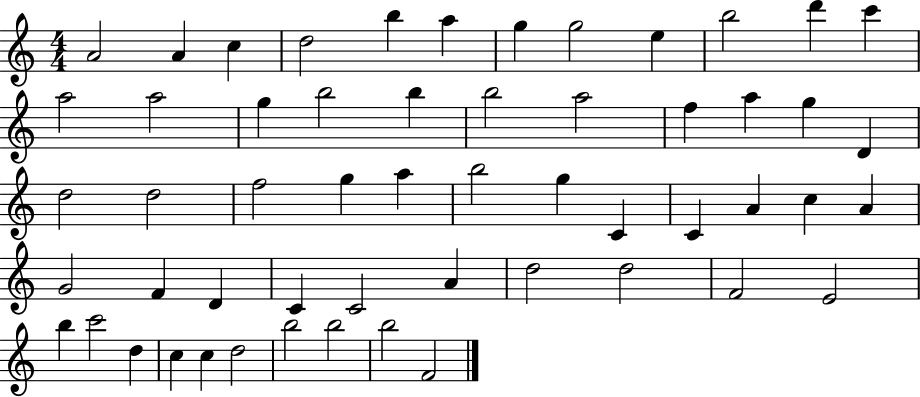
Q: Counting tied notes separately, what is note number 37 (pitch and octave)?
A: F4